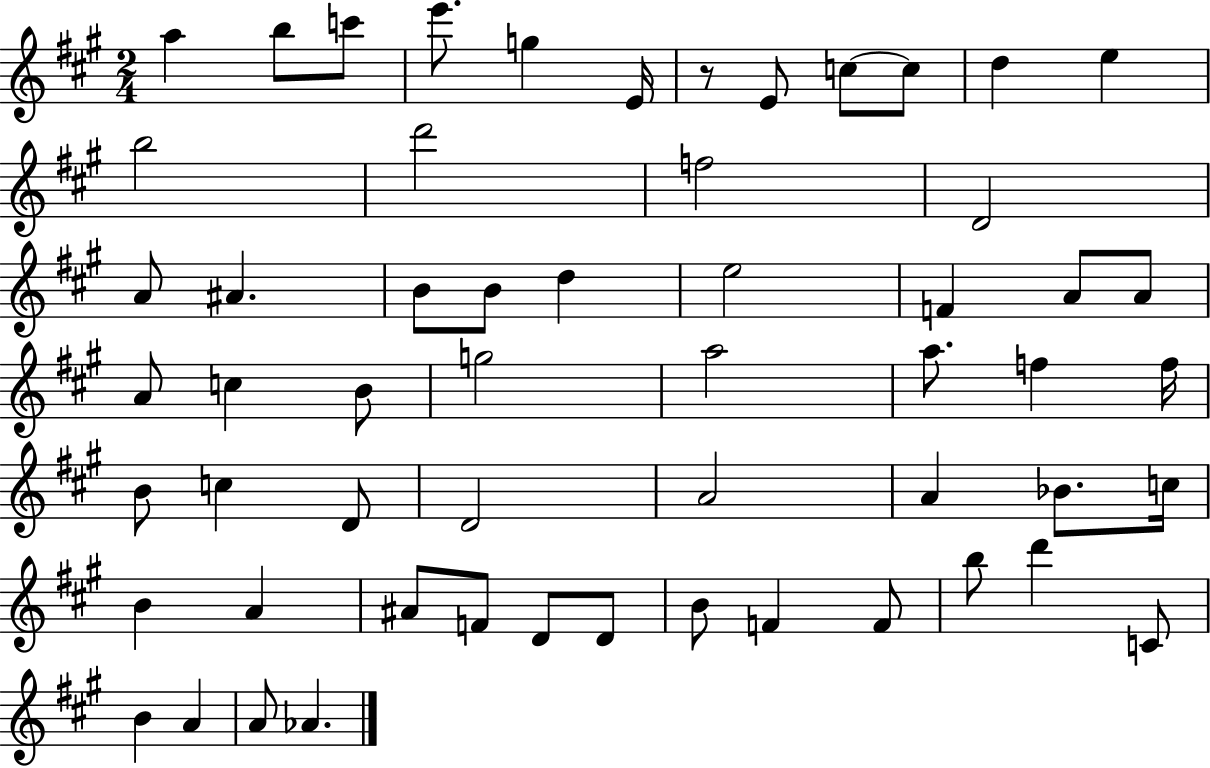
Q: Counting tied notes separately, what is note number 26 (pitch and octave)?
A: C5